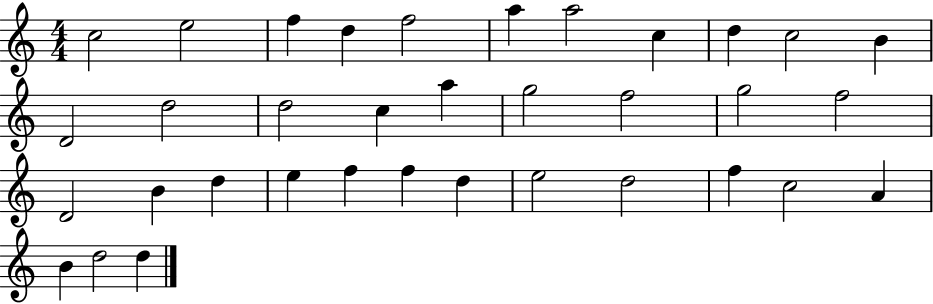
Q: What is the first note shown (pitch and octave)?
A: C5